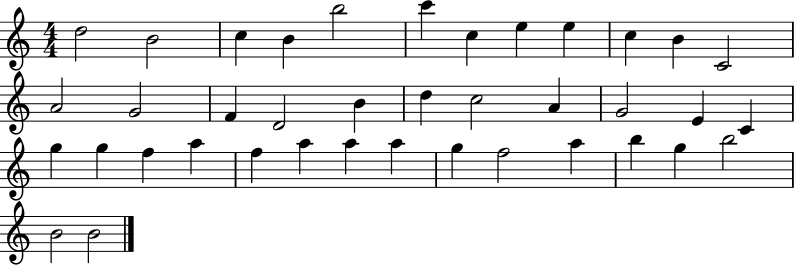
D5/h B4/h C5/q B4/q B5/h C6/q C5/q E5/q E5/q C5/q B4/q C4/h A4/h G4/h F4/q D4/h B4/q D5/q C5/h A4/q G4/h E4/q C4/q G5/q G5/q F5/q A5/q F5/q A5/q A5/q A5/q G5/q F5/h A5/q B5/q G5/q B5/h B4/h B4/h